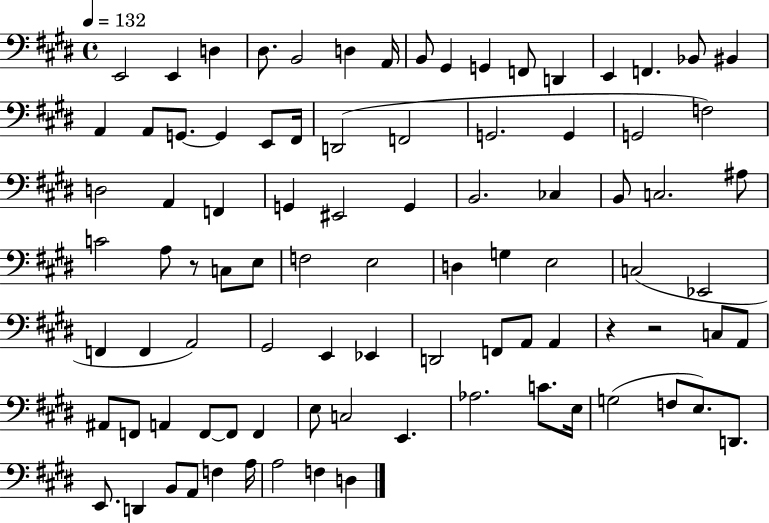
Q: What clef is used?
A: bass